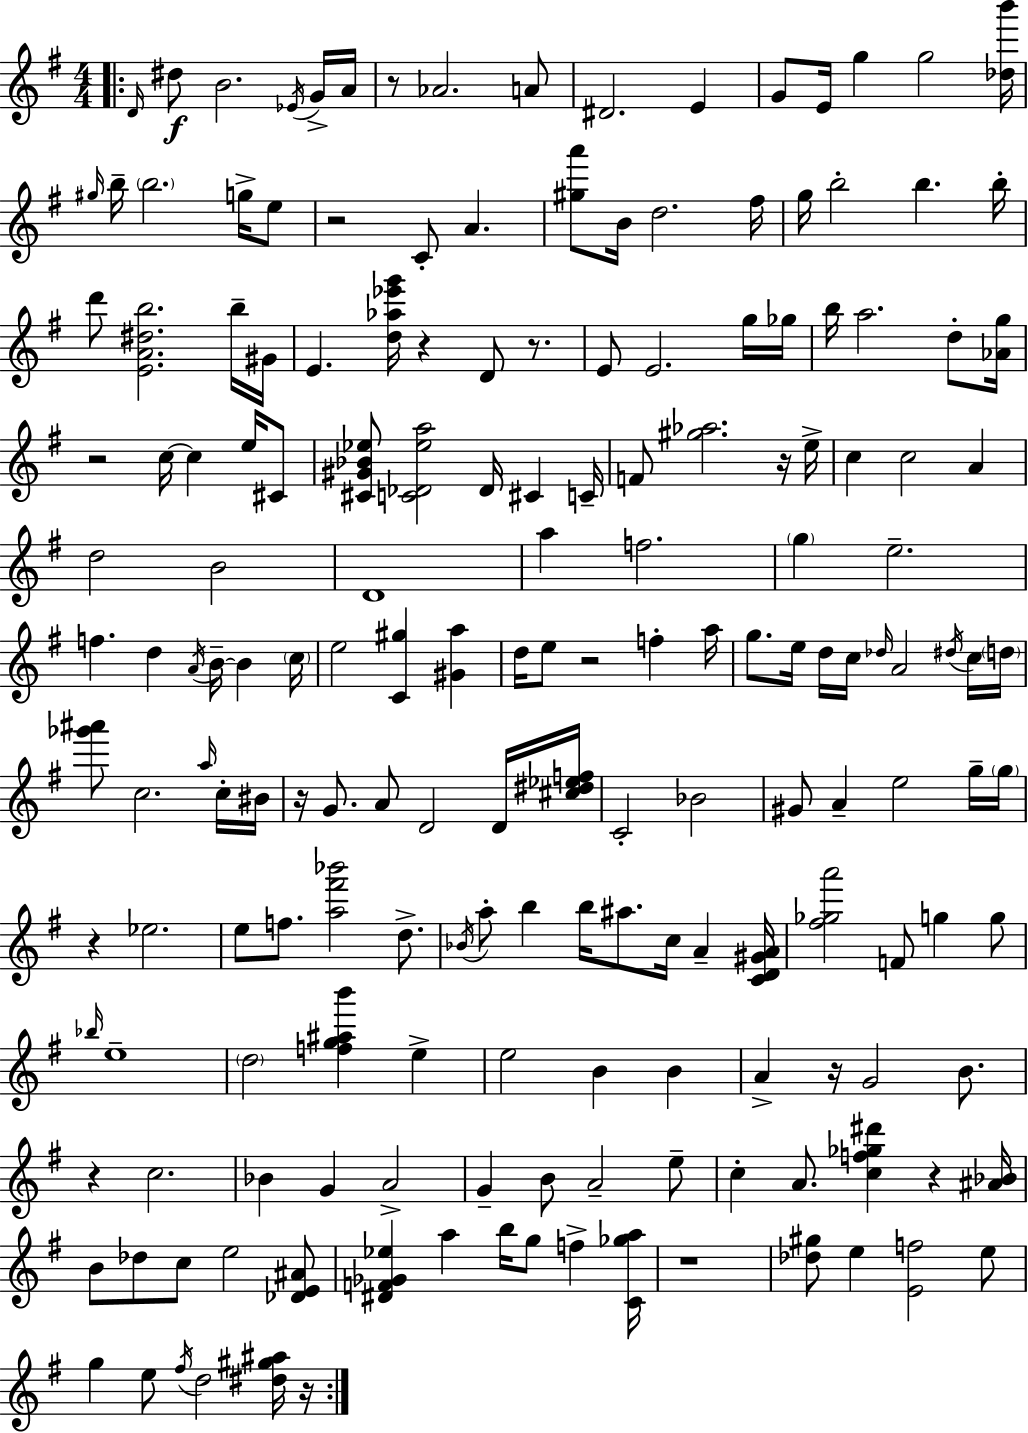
{
  \clef treble
  \numericTimeSignature
  \time 4/4
  \key e \minor
  \repeat volta 2 { \bar ".|:" \grace { d'16 }\f dis''8 b'2. \acciaccatura { ees'16 } g'16-> a'16 | r8 aes'2. a'8 | dis'2. e'4 | g'8 e'16 g''4 g''2 <des'' b'''>16 | \break \grace { gis''16 } b''16-- \parenthesize b''2. g''16-> e''8 | r2 c'8-. a'4. | <gis'' a'''>8 b'16 d''2. fis''16 | g''16 b''2-. b''4. b''16-. | \break d'''8 <e' a' dis'' b''>2. b''16-- gis'16 | e'4. <d'' aes'' ees''' g'''>16 r4 d'8 r8. | e'8 e'2. g''16 ges''16 | b''16 a''2. d''8-. <aes' g''>16 | \break r2 c''16~ c''4 e''16 cis'8 | <cis' gis' bes' ees''>8 <c' des' ees'' a''>2 des'16 cis'4 c'16-- | f'8 <gis'' aes''>2. r16 e''16-> | c''4 c''2 a'4 | \break d''2 b'2 | d'1 | a''4 f''2. | \parenthesize g''4 e''2.-- | \break f''4. d''4 \acciaccatura { a'16 } b'16--~ b'4 \parenthesize c''16 | e''2 <c' gis''>4 <gis' a''>4 | d''16 e''8 r2 f''4-. a''16 | g''8. e''16 d''16 c''16 \grace { des''16 } a'2 \acciaccatura { dis''16 } c''16 \parenthesize d''16 | \break <ges''' ais'''>8 c''2. \grace { a''16 } c''16-. bis'16 | r16 g'8. a'8 d'2 d'16 <cis'' dis'' ees'' f''>16 | c'2-. bes'2 | gis'8 a'4-- e''2 g''16-- \parenthesize g''16 | \break r4 ees''2. | e''8 f''8. <a'' fis''' bes'''>2 d''8.-> | \acciaccatura { bes'16 } a''8-. b''4 b''16 ais''8. c''16 a'4-- <c' d' gis' a'>16 | <fis'' ges'' a'''>2 f'8 g''4 g''8 | \break \grace { bes''16 } e''1-- | \parenthesize d''2 <f'' g'' ais'' b'''>4 e''4-> | e''2 b'4 b'4 | a'4-> r16 g'2 b'8. | \break r4 c''2. | bes'4 g'4 a'2-> | g'4-- b'8 a'2-- e''8-- | c''4-. a'8. <c'' f'' ges'' dis'''>4 r4 <ais' bes'>16 | \break b'8 des''8 c''8 e''2 <des' e' ais'>8 | <dis' f' ges' ees''>4 a''4 b''16 g''8 f''4-> <c' ges'' a''>16 | r1 | <des'' gis''>8 e''4 <e' f''>2 e''8 | \break g''4 e''8 \acciaccatura { fis''16 } d''2 <dis'' gis'' ais''>16 r16 | }
}